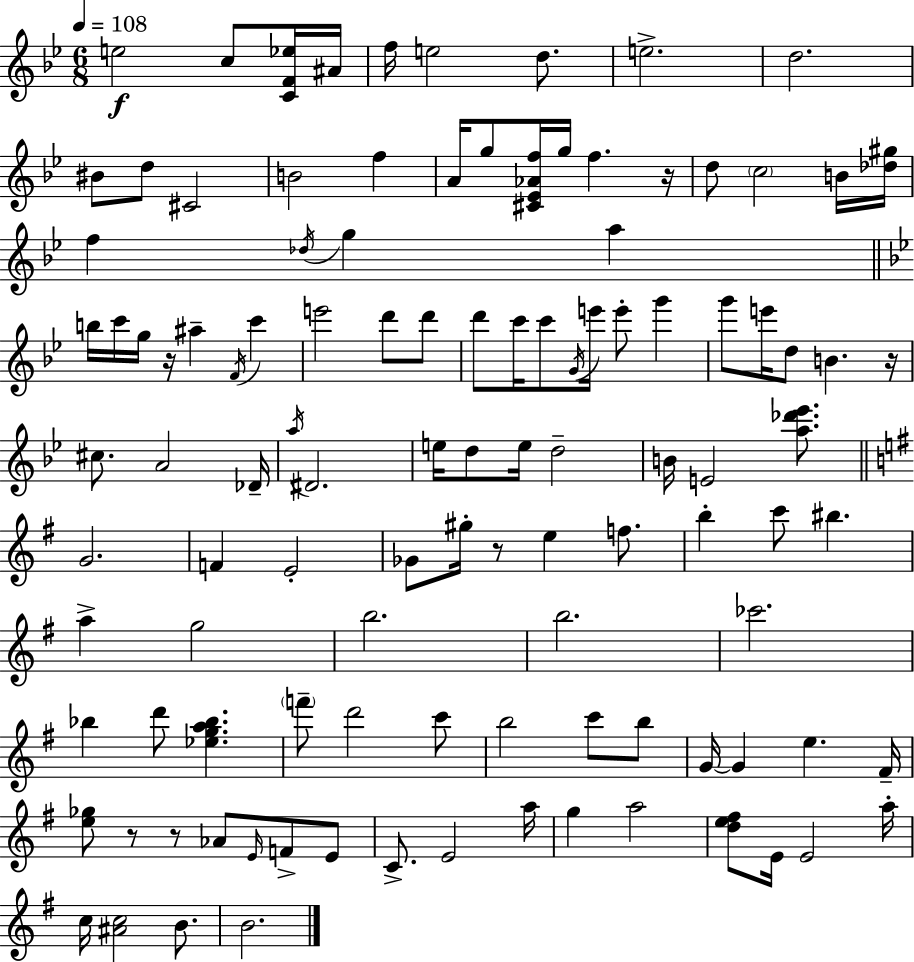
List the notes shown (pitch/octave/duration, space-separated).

E5/h C5/e [C4,F4,Eb5]/s A#4/s F5/s E5/h D5/e. E5/h. D5/h. B#4/e D5/e C#4/h B4/h F5/q A4/s G5/e [C#4,Eb4,Ab4,F5]/s G5/s F5/q. R/s D5/e C5/h B4/s [Db5,G#5]/s F5/q {Db5/s} G5/q A5/q B5/s C6/s G5/s R/s A#5/q {F4/s} C6/q E6/h D6/e D6/e D6/e C6/s C6/e {G4/s} E6/s E6/e G6/q G6/e E6/s D5/e B4/q. R/s C#5/e. A4/h Db4/s {A5/s} D#4/h. E5/s D5/e E5/s D5/h B4/s E4/h [A5,Db6,Eb6]/e. G4/h. F4/q E4/h Gb4/e G#5/s R/e E5/q F5/e. B5/q C6/e B#5/q. A5/q G5/h B5/h. B5/h. Cb6/h. Bb5/q D6/e [Eb5,G5,A5,Bb5]/q. F6/e D6/h C6/e B5/h C6/e B5/e G4/s G4/q E5/q. F#4/s [E5,Gb5]/e R/e R/e Ab4/e {E4/s} F4/e E4/e C4/e. E4/h A5/s G5/q A5/h [D5,E5,F#5]/e E4/s E4/h A5/s C5/s [A#4,C5]/h B4/e. B4/h.